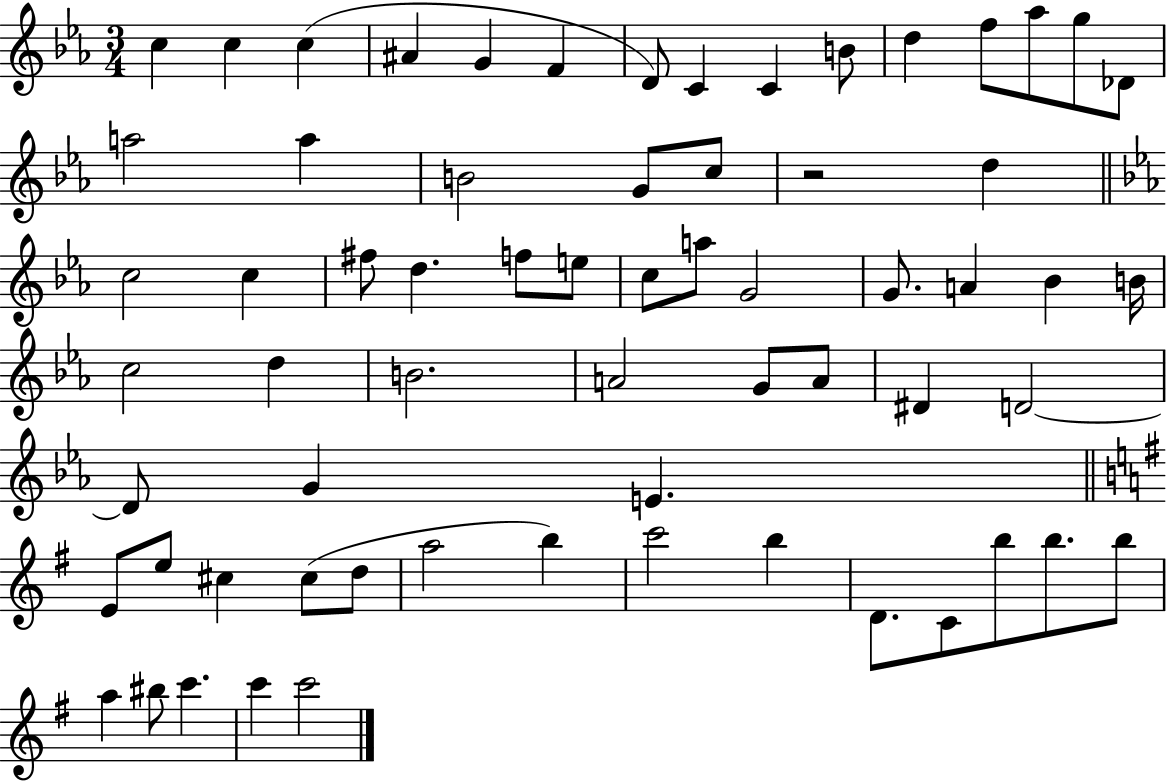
{
  \clef treble
  \numericTimeSignature
  \time 3/4
  \key ees \major
  c''4 c''4 c''4( | ais'4 g'4 f'4 | d'8) c'4 c'4 b'8 | d''4 f''8 aes''8 g''8 des'8 | \break a''2 a''4 | b'2 g'8 c''8 | r2 d''4 | \bar "||" \break \key ees \major c''2 c''4 | fis''8 d''4. f''8 e''8 | c''8 a''8 g'2 | g'8. a'4 bes'4 b'16 | \break c''2 d''4 | b'2. | a'2 g'8 a'8 | dis'4 d'2~ | \break d'8 g'4 e'4. | \bar "||" \break \key g \major e'8 e''8 cis''4 cis''8( d''8 | a''2 b''4) | c'''2 b''4 | d'8. c'8 b''8 b''8. b''8 | \break a''4 bis''8 c'''4. | c'''4 c'''2 | \bar "|."
}